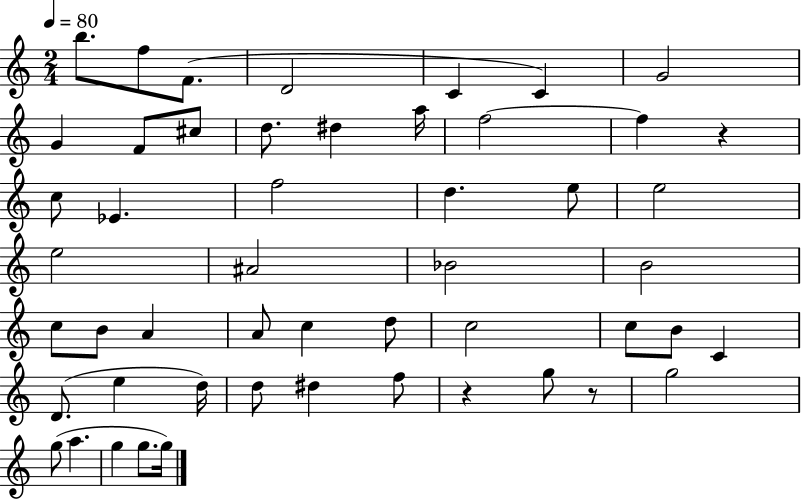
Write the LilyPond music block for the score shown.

{
  \clef treble
  \numericTimeSignature
  \time 2/4
  \key c \major
  \tempo 4 = 80
  b''8. f''8 f'8.( | d'2 | c'4 c'4) | g'2 | \break g'4 f'8 cis''8 | d''8. dis''4 a''16 | f''2~ | f''4 r4 | \break c''8 ees'4. | f''2 | d''4. e''8 | e''2 | \break e''2 | ais'2 | bes'2 | b'2 | \break c''8 b'8 a'4 | a'8 c''4 d''8 | c''2 | c''8 b'8 c'4 | \break d'8.( e''4 d''16) | d''8 dis''4 f''8 | r4 g''8 r8 | g''2 | \break g''8( a''4. | g''4 g''8. g''16) | \bar "|."
}